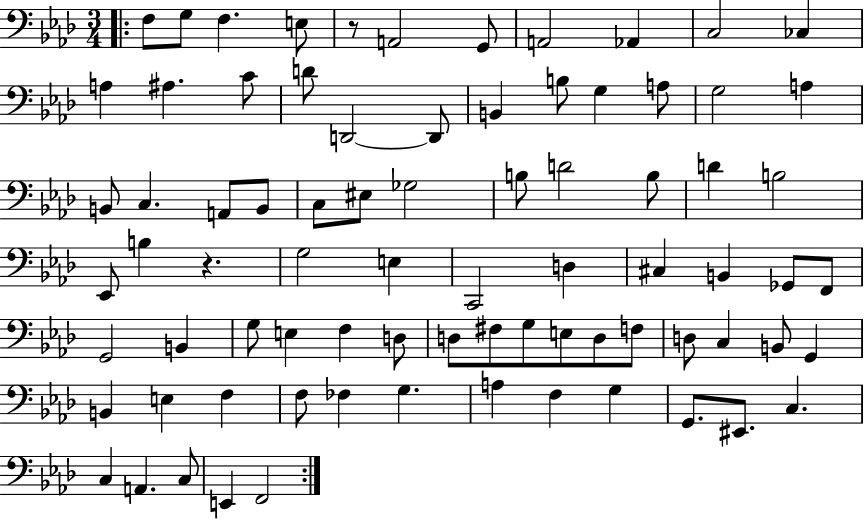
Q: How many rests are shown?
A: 2